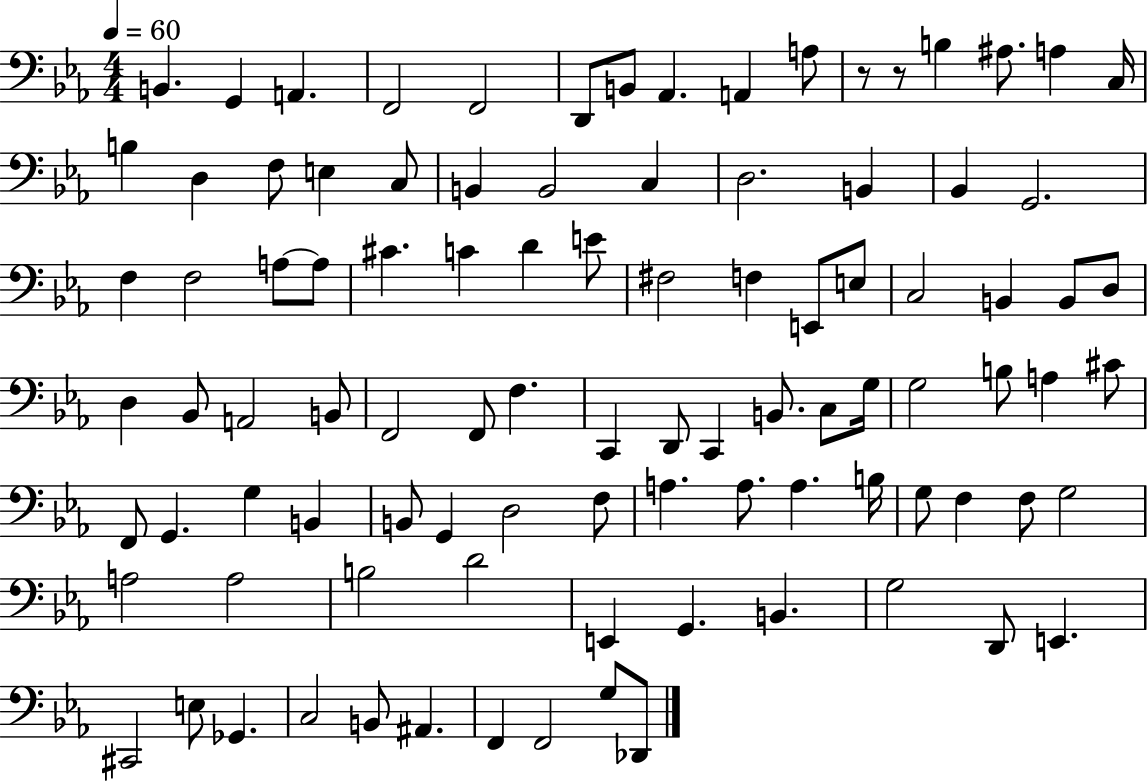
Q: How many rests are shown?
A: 2